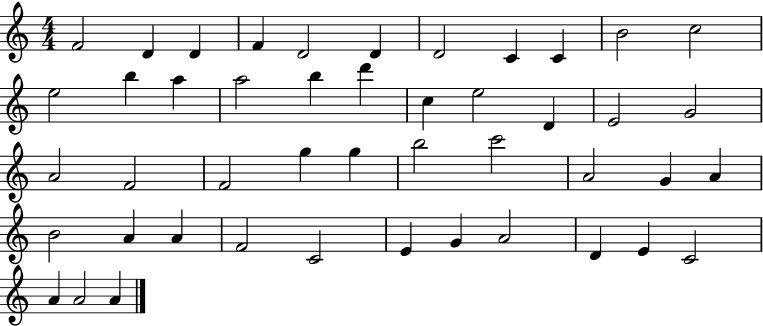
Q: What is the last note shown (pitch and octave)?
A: A4